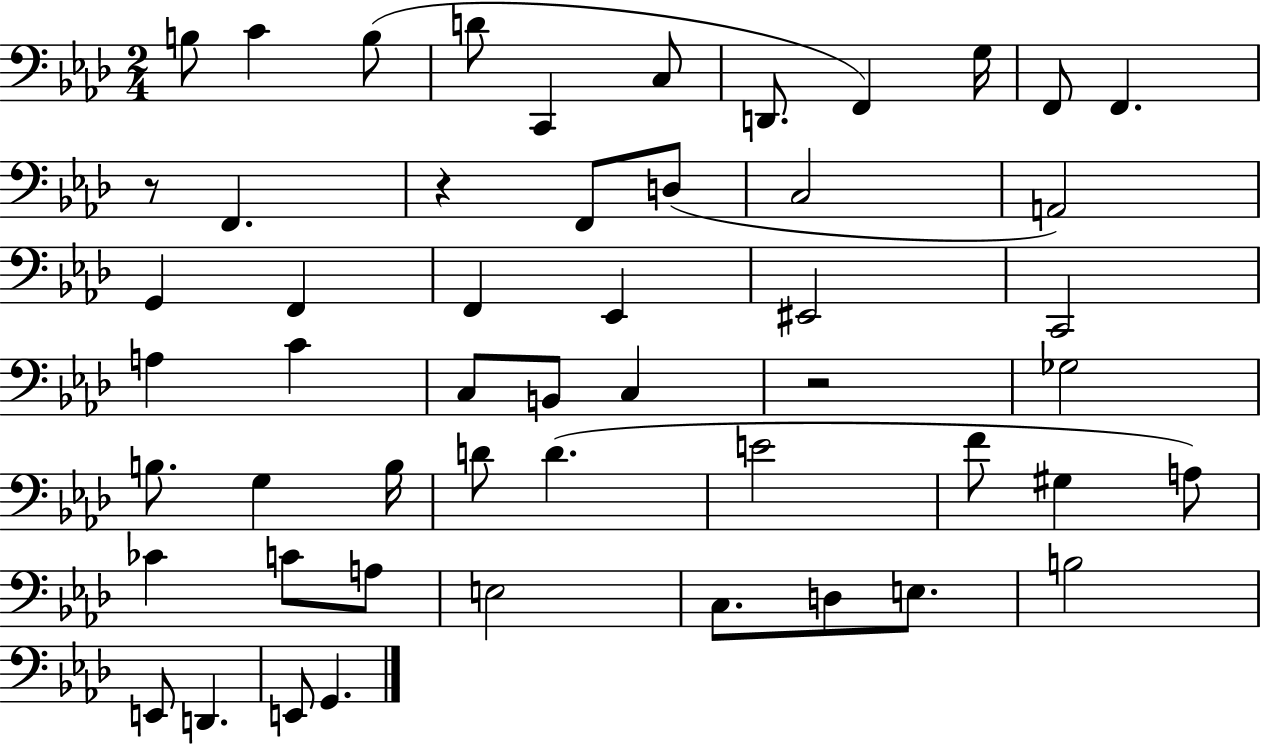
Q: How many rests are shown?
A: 3